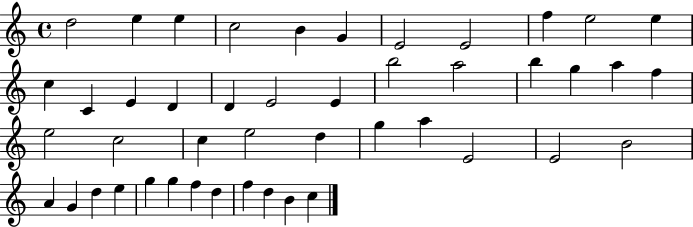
{
  \clef treble
  \time 4/4
  \defaultTimeSignature
  \key c \major
  d''2 e''4 e''4 | c''2 b'4 g'4 | e'2 e'2 | f''4 e''2 e''4 | \break c''4 c'4 e'4 d'4 | d'4 e'2 e'4 | b''2 a''2 | b''4 g''4 a''4 f''4 | \break e''2 c''2 | c''4 e''2 d''4 | g''4 a''4 e'2 | e'2 b'2 | \break a'4 g'4 d''4 e''4 | g''4 g''4 f''4 d''4 | f''4 d''4 b'4 c''4 | \bar "|."
}